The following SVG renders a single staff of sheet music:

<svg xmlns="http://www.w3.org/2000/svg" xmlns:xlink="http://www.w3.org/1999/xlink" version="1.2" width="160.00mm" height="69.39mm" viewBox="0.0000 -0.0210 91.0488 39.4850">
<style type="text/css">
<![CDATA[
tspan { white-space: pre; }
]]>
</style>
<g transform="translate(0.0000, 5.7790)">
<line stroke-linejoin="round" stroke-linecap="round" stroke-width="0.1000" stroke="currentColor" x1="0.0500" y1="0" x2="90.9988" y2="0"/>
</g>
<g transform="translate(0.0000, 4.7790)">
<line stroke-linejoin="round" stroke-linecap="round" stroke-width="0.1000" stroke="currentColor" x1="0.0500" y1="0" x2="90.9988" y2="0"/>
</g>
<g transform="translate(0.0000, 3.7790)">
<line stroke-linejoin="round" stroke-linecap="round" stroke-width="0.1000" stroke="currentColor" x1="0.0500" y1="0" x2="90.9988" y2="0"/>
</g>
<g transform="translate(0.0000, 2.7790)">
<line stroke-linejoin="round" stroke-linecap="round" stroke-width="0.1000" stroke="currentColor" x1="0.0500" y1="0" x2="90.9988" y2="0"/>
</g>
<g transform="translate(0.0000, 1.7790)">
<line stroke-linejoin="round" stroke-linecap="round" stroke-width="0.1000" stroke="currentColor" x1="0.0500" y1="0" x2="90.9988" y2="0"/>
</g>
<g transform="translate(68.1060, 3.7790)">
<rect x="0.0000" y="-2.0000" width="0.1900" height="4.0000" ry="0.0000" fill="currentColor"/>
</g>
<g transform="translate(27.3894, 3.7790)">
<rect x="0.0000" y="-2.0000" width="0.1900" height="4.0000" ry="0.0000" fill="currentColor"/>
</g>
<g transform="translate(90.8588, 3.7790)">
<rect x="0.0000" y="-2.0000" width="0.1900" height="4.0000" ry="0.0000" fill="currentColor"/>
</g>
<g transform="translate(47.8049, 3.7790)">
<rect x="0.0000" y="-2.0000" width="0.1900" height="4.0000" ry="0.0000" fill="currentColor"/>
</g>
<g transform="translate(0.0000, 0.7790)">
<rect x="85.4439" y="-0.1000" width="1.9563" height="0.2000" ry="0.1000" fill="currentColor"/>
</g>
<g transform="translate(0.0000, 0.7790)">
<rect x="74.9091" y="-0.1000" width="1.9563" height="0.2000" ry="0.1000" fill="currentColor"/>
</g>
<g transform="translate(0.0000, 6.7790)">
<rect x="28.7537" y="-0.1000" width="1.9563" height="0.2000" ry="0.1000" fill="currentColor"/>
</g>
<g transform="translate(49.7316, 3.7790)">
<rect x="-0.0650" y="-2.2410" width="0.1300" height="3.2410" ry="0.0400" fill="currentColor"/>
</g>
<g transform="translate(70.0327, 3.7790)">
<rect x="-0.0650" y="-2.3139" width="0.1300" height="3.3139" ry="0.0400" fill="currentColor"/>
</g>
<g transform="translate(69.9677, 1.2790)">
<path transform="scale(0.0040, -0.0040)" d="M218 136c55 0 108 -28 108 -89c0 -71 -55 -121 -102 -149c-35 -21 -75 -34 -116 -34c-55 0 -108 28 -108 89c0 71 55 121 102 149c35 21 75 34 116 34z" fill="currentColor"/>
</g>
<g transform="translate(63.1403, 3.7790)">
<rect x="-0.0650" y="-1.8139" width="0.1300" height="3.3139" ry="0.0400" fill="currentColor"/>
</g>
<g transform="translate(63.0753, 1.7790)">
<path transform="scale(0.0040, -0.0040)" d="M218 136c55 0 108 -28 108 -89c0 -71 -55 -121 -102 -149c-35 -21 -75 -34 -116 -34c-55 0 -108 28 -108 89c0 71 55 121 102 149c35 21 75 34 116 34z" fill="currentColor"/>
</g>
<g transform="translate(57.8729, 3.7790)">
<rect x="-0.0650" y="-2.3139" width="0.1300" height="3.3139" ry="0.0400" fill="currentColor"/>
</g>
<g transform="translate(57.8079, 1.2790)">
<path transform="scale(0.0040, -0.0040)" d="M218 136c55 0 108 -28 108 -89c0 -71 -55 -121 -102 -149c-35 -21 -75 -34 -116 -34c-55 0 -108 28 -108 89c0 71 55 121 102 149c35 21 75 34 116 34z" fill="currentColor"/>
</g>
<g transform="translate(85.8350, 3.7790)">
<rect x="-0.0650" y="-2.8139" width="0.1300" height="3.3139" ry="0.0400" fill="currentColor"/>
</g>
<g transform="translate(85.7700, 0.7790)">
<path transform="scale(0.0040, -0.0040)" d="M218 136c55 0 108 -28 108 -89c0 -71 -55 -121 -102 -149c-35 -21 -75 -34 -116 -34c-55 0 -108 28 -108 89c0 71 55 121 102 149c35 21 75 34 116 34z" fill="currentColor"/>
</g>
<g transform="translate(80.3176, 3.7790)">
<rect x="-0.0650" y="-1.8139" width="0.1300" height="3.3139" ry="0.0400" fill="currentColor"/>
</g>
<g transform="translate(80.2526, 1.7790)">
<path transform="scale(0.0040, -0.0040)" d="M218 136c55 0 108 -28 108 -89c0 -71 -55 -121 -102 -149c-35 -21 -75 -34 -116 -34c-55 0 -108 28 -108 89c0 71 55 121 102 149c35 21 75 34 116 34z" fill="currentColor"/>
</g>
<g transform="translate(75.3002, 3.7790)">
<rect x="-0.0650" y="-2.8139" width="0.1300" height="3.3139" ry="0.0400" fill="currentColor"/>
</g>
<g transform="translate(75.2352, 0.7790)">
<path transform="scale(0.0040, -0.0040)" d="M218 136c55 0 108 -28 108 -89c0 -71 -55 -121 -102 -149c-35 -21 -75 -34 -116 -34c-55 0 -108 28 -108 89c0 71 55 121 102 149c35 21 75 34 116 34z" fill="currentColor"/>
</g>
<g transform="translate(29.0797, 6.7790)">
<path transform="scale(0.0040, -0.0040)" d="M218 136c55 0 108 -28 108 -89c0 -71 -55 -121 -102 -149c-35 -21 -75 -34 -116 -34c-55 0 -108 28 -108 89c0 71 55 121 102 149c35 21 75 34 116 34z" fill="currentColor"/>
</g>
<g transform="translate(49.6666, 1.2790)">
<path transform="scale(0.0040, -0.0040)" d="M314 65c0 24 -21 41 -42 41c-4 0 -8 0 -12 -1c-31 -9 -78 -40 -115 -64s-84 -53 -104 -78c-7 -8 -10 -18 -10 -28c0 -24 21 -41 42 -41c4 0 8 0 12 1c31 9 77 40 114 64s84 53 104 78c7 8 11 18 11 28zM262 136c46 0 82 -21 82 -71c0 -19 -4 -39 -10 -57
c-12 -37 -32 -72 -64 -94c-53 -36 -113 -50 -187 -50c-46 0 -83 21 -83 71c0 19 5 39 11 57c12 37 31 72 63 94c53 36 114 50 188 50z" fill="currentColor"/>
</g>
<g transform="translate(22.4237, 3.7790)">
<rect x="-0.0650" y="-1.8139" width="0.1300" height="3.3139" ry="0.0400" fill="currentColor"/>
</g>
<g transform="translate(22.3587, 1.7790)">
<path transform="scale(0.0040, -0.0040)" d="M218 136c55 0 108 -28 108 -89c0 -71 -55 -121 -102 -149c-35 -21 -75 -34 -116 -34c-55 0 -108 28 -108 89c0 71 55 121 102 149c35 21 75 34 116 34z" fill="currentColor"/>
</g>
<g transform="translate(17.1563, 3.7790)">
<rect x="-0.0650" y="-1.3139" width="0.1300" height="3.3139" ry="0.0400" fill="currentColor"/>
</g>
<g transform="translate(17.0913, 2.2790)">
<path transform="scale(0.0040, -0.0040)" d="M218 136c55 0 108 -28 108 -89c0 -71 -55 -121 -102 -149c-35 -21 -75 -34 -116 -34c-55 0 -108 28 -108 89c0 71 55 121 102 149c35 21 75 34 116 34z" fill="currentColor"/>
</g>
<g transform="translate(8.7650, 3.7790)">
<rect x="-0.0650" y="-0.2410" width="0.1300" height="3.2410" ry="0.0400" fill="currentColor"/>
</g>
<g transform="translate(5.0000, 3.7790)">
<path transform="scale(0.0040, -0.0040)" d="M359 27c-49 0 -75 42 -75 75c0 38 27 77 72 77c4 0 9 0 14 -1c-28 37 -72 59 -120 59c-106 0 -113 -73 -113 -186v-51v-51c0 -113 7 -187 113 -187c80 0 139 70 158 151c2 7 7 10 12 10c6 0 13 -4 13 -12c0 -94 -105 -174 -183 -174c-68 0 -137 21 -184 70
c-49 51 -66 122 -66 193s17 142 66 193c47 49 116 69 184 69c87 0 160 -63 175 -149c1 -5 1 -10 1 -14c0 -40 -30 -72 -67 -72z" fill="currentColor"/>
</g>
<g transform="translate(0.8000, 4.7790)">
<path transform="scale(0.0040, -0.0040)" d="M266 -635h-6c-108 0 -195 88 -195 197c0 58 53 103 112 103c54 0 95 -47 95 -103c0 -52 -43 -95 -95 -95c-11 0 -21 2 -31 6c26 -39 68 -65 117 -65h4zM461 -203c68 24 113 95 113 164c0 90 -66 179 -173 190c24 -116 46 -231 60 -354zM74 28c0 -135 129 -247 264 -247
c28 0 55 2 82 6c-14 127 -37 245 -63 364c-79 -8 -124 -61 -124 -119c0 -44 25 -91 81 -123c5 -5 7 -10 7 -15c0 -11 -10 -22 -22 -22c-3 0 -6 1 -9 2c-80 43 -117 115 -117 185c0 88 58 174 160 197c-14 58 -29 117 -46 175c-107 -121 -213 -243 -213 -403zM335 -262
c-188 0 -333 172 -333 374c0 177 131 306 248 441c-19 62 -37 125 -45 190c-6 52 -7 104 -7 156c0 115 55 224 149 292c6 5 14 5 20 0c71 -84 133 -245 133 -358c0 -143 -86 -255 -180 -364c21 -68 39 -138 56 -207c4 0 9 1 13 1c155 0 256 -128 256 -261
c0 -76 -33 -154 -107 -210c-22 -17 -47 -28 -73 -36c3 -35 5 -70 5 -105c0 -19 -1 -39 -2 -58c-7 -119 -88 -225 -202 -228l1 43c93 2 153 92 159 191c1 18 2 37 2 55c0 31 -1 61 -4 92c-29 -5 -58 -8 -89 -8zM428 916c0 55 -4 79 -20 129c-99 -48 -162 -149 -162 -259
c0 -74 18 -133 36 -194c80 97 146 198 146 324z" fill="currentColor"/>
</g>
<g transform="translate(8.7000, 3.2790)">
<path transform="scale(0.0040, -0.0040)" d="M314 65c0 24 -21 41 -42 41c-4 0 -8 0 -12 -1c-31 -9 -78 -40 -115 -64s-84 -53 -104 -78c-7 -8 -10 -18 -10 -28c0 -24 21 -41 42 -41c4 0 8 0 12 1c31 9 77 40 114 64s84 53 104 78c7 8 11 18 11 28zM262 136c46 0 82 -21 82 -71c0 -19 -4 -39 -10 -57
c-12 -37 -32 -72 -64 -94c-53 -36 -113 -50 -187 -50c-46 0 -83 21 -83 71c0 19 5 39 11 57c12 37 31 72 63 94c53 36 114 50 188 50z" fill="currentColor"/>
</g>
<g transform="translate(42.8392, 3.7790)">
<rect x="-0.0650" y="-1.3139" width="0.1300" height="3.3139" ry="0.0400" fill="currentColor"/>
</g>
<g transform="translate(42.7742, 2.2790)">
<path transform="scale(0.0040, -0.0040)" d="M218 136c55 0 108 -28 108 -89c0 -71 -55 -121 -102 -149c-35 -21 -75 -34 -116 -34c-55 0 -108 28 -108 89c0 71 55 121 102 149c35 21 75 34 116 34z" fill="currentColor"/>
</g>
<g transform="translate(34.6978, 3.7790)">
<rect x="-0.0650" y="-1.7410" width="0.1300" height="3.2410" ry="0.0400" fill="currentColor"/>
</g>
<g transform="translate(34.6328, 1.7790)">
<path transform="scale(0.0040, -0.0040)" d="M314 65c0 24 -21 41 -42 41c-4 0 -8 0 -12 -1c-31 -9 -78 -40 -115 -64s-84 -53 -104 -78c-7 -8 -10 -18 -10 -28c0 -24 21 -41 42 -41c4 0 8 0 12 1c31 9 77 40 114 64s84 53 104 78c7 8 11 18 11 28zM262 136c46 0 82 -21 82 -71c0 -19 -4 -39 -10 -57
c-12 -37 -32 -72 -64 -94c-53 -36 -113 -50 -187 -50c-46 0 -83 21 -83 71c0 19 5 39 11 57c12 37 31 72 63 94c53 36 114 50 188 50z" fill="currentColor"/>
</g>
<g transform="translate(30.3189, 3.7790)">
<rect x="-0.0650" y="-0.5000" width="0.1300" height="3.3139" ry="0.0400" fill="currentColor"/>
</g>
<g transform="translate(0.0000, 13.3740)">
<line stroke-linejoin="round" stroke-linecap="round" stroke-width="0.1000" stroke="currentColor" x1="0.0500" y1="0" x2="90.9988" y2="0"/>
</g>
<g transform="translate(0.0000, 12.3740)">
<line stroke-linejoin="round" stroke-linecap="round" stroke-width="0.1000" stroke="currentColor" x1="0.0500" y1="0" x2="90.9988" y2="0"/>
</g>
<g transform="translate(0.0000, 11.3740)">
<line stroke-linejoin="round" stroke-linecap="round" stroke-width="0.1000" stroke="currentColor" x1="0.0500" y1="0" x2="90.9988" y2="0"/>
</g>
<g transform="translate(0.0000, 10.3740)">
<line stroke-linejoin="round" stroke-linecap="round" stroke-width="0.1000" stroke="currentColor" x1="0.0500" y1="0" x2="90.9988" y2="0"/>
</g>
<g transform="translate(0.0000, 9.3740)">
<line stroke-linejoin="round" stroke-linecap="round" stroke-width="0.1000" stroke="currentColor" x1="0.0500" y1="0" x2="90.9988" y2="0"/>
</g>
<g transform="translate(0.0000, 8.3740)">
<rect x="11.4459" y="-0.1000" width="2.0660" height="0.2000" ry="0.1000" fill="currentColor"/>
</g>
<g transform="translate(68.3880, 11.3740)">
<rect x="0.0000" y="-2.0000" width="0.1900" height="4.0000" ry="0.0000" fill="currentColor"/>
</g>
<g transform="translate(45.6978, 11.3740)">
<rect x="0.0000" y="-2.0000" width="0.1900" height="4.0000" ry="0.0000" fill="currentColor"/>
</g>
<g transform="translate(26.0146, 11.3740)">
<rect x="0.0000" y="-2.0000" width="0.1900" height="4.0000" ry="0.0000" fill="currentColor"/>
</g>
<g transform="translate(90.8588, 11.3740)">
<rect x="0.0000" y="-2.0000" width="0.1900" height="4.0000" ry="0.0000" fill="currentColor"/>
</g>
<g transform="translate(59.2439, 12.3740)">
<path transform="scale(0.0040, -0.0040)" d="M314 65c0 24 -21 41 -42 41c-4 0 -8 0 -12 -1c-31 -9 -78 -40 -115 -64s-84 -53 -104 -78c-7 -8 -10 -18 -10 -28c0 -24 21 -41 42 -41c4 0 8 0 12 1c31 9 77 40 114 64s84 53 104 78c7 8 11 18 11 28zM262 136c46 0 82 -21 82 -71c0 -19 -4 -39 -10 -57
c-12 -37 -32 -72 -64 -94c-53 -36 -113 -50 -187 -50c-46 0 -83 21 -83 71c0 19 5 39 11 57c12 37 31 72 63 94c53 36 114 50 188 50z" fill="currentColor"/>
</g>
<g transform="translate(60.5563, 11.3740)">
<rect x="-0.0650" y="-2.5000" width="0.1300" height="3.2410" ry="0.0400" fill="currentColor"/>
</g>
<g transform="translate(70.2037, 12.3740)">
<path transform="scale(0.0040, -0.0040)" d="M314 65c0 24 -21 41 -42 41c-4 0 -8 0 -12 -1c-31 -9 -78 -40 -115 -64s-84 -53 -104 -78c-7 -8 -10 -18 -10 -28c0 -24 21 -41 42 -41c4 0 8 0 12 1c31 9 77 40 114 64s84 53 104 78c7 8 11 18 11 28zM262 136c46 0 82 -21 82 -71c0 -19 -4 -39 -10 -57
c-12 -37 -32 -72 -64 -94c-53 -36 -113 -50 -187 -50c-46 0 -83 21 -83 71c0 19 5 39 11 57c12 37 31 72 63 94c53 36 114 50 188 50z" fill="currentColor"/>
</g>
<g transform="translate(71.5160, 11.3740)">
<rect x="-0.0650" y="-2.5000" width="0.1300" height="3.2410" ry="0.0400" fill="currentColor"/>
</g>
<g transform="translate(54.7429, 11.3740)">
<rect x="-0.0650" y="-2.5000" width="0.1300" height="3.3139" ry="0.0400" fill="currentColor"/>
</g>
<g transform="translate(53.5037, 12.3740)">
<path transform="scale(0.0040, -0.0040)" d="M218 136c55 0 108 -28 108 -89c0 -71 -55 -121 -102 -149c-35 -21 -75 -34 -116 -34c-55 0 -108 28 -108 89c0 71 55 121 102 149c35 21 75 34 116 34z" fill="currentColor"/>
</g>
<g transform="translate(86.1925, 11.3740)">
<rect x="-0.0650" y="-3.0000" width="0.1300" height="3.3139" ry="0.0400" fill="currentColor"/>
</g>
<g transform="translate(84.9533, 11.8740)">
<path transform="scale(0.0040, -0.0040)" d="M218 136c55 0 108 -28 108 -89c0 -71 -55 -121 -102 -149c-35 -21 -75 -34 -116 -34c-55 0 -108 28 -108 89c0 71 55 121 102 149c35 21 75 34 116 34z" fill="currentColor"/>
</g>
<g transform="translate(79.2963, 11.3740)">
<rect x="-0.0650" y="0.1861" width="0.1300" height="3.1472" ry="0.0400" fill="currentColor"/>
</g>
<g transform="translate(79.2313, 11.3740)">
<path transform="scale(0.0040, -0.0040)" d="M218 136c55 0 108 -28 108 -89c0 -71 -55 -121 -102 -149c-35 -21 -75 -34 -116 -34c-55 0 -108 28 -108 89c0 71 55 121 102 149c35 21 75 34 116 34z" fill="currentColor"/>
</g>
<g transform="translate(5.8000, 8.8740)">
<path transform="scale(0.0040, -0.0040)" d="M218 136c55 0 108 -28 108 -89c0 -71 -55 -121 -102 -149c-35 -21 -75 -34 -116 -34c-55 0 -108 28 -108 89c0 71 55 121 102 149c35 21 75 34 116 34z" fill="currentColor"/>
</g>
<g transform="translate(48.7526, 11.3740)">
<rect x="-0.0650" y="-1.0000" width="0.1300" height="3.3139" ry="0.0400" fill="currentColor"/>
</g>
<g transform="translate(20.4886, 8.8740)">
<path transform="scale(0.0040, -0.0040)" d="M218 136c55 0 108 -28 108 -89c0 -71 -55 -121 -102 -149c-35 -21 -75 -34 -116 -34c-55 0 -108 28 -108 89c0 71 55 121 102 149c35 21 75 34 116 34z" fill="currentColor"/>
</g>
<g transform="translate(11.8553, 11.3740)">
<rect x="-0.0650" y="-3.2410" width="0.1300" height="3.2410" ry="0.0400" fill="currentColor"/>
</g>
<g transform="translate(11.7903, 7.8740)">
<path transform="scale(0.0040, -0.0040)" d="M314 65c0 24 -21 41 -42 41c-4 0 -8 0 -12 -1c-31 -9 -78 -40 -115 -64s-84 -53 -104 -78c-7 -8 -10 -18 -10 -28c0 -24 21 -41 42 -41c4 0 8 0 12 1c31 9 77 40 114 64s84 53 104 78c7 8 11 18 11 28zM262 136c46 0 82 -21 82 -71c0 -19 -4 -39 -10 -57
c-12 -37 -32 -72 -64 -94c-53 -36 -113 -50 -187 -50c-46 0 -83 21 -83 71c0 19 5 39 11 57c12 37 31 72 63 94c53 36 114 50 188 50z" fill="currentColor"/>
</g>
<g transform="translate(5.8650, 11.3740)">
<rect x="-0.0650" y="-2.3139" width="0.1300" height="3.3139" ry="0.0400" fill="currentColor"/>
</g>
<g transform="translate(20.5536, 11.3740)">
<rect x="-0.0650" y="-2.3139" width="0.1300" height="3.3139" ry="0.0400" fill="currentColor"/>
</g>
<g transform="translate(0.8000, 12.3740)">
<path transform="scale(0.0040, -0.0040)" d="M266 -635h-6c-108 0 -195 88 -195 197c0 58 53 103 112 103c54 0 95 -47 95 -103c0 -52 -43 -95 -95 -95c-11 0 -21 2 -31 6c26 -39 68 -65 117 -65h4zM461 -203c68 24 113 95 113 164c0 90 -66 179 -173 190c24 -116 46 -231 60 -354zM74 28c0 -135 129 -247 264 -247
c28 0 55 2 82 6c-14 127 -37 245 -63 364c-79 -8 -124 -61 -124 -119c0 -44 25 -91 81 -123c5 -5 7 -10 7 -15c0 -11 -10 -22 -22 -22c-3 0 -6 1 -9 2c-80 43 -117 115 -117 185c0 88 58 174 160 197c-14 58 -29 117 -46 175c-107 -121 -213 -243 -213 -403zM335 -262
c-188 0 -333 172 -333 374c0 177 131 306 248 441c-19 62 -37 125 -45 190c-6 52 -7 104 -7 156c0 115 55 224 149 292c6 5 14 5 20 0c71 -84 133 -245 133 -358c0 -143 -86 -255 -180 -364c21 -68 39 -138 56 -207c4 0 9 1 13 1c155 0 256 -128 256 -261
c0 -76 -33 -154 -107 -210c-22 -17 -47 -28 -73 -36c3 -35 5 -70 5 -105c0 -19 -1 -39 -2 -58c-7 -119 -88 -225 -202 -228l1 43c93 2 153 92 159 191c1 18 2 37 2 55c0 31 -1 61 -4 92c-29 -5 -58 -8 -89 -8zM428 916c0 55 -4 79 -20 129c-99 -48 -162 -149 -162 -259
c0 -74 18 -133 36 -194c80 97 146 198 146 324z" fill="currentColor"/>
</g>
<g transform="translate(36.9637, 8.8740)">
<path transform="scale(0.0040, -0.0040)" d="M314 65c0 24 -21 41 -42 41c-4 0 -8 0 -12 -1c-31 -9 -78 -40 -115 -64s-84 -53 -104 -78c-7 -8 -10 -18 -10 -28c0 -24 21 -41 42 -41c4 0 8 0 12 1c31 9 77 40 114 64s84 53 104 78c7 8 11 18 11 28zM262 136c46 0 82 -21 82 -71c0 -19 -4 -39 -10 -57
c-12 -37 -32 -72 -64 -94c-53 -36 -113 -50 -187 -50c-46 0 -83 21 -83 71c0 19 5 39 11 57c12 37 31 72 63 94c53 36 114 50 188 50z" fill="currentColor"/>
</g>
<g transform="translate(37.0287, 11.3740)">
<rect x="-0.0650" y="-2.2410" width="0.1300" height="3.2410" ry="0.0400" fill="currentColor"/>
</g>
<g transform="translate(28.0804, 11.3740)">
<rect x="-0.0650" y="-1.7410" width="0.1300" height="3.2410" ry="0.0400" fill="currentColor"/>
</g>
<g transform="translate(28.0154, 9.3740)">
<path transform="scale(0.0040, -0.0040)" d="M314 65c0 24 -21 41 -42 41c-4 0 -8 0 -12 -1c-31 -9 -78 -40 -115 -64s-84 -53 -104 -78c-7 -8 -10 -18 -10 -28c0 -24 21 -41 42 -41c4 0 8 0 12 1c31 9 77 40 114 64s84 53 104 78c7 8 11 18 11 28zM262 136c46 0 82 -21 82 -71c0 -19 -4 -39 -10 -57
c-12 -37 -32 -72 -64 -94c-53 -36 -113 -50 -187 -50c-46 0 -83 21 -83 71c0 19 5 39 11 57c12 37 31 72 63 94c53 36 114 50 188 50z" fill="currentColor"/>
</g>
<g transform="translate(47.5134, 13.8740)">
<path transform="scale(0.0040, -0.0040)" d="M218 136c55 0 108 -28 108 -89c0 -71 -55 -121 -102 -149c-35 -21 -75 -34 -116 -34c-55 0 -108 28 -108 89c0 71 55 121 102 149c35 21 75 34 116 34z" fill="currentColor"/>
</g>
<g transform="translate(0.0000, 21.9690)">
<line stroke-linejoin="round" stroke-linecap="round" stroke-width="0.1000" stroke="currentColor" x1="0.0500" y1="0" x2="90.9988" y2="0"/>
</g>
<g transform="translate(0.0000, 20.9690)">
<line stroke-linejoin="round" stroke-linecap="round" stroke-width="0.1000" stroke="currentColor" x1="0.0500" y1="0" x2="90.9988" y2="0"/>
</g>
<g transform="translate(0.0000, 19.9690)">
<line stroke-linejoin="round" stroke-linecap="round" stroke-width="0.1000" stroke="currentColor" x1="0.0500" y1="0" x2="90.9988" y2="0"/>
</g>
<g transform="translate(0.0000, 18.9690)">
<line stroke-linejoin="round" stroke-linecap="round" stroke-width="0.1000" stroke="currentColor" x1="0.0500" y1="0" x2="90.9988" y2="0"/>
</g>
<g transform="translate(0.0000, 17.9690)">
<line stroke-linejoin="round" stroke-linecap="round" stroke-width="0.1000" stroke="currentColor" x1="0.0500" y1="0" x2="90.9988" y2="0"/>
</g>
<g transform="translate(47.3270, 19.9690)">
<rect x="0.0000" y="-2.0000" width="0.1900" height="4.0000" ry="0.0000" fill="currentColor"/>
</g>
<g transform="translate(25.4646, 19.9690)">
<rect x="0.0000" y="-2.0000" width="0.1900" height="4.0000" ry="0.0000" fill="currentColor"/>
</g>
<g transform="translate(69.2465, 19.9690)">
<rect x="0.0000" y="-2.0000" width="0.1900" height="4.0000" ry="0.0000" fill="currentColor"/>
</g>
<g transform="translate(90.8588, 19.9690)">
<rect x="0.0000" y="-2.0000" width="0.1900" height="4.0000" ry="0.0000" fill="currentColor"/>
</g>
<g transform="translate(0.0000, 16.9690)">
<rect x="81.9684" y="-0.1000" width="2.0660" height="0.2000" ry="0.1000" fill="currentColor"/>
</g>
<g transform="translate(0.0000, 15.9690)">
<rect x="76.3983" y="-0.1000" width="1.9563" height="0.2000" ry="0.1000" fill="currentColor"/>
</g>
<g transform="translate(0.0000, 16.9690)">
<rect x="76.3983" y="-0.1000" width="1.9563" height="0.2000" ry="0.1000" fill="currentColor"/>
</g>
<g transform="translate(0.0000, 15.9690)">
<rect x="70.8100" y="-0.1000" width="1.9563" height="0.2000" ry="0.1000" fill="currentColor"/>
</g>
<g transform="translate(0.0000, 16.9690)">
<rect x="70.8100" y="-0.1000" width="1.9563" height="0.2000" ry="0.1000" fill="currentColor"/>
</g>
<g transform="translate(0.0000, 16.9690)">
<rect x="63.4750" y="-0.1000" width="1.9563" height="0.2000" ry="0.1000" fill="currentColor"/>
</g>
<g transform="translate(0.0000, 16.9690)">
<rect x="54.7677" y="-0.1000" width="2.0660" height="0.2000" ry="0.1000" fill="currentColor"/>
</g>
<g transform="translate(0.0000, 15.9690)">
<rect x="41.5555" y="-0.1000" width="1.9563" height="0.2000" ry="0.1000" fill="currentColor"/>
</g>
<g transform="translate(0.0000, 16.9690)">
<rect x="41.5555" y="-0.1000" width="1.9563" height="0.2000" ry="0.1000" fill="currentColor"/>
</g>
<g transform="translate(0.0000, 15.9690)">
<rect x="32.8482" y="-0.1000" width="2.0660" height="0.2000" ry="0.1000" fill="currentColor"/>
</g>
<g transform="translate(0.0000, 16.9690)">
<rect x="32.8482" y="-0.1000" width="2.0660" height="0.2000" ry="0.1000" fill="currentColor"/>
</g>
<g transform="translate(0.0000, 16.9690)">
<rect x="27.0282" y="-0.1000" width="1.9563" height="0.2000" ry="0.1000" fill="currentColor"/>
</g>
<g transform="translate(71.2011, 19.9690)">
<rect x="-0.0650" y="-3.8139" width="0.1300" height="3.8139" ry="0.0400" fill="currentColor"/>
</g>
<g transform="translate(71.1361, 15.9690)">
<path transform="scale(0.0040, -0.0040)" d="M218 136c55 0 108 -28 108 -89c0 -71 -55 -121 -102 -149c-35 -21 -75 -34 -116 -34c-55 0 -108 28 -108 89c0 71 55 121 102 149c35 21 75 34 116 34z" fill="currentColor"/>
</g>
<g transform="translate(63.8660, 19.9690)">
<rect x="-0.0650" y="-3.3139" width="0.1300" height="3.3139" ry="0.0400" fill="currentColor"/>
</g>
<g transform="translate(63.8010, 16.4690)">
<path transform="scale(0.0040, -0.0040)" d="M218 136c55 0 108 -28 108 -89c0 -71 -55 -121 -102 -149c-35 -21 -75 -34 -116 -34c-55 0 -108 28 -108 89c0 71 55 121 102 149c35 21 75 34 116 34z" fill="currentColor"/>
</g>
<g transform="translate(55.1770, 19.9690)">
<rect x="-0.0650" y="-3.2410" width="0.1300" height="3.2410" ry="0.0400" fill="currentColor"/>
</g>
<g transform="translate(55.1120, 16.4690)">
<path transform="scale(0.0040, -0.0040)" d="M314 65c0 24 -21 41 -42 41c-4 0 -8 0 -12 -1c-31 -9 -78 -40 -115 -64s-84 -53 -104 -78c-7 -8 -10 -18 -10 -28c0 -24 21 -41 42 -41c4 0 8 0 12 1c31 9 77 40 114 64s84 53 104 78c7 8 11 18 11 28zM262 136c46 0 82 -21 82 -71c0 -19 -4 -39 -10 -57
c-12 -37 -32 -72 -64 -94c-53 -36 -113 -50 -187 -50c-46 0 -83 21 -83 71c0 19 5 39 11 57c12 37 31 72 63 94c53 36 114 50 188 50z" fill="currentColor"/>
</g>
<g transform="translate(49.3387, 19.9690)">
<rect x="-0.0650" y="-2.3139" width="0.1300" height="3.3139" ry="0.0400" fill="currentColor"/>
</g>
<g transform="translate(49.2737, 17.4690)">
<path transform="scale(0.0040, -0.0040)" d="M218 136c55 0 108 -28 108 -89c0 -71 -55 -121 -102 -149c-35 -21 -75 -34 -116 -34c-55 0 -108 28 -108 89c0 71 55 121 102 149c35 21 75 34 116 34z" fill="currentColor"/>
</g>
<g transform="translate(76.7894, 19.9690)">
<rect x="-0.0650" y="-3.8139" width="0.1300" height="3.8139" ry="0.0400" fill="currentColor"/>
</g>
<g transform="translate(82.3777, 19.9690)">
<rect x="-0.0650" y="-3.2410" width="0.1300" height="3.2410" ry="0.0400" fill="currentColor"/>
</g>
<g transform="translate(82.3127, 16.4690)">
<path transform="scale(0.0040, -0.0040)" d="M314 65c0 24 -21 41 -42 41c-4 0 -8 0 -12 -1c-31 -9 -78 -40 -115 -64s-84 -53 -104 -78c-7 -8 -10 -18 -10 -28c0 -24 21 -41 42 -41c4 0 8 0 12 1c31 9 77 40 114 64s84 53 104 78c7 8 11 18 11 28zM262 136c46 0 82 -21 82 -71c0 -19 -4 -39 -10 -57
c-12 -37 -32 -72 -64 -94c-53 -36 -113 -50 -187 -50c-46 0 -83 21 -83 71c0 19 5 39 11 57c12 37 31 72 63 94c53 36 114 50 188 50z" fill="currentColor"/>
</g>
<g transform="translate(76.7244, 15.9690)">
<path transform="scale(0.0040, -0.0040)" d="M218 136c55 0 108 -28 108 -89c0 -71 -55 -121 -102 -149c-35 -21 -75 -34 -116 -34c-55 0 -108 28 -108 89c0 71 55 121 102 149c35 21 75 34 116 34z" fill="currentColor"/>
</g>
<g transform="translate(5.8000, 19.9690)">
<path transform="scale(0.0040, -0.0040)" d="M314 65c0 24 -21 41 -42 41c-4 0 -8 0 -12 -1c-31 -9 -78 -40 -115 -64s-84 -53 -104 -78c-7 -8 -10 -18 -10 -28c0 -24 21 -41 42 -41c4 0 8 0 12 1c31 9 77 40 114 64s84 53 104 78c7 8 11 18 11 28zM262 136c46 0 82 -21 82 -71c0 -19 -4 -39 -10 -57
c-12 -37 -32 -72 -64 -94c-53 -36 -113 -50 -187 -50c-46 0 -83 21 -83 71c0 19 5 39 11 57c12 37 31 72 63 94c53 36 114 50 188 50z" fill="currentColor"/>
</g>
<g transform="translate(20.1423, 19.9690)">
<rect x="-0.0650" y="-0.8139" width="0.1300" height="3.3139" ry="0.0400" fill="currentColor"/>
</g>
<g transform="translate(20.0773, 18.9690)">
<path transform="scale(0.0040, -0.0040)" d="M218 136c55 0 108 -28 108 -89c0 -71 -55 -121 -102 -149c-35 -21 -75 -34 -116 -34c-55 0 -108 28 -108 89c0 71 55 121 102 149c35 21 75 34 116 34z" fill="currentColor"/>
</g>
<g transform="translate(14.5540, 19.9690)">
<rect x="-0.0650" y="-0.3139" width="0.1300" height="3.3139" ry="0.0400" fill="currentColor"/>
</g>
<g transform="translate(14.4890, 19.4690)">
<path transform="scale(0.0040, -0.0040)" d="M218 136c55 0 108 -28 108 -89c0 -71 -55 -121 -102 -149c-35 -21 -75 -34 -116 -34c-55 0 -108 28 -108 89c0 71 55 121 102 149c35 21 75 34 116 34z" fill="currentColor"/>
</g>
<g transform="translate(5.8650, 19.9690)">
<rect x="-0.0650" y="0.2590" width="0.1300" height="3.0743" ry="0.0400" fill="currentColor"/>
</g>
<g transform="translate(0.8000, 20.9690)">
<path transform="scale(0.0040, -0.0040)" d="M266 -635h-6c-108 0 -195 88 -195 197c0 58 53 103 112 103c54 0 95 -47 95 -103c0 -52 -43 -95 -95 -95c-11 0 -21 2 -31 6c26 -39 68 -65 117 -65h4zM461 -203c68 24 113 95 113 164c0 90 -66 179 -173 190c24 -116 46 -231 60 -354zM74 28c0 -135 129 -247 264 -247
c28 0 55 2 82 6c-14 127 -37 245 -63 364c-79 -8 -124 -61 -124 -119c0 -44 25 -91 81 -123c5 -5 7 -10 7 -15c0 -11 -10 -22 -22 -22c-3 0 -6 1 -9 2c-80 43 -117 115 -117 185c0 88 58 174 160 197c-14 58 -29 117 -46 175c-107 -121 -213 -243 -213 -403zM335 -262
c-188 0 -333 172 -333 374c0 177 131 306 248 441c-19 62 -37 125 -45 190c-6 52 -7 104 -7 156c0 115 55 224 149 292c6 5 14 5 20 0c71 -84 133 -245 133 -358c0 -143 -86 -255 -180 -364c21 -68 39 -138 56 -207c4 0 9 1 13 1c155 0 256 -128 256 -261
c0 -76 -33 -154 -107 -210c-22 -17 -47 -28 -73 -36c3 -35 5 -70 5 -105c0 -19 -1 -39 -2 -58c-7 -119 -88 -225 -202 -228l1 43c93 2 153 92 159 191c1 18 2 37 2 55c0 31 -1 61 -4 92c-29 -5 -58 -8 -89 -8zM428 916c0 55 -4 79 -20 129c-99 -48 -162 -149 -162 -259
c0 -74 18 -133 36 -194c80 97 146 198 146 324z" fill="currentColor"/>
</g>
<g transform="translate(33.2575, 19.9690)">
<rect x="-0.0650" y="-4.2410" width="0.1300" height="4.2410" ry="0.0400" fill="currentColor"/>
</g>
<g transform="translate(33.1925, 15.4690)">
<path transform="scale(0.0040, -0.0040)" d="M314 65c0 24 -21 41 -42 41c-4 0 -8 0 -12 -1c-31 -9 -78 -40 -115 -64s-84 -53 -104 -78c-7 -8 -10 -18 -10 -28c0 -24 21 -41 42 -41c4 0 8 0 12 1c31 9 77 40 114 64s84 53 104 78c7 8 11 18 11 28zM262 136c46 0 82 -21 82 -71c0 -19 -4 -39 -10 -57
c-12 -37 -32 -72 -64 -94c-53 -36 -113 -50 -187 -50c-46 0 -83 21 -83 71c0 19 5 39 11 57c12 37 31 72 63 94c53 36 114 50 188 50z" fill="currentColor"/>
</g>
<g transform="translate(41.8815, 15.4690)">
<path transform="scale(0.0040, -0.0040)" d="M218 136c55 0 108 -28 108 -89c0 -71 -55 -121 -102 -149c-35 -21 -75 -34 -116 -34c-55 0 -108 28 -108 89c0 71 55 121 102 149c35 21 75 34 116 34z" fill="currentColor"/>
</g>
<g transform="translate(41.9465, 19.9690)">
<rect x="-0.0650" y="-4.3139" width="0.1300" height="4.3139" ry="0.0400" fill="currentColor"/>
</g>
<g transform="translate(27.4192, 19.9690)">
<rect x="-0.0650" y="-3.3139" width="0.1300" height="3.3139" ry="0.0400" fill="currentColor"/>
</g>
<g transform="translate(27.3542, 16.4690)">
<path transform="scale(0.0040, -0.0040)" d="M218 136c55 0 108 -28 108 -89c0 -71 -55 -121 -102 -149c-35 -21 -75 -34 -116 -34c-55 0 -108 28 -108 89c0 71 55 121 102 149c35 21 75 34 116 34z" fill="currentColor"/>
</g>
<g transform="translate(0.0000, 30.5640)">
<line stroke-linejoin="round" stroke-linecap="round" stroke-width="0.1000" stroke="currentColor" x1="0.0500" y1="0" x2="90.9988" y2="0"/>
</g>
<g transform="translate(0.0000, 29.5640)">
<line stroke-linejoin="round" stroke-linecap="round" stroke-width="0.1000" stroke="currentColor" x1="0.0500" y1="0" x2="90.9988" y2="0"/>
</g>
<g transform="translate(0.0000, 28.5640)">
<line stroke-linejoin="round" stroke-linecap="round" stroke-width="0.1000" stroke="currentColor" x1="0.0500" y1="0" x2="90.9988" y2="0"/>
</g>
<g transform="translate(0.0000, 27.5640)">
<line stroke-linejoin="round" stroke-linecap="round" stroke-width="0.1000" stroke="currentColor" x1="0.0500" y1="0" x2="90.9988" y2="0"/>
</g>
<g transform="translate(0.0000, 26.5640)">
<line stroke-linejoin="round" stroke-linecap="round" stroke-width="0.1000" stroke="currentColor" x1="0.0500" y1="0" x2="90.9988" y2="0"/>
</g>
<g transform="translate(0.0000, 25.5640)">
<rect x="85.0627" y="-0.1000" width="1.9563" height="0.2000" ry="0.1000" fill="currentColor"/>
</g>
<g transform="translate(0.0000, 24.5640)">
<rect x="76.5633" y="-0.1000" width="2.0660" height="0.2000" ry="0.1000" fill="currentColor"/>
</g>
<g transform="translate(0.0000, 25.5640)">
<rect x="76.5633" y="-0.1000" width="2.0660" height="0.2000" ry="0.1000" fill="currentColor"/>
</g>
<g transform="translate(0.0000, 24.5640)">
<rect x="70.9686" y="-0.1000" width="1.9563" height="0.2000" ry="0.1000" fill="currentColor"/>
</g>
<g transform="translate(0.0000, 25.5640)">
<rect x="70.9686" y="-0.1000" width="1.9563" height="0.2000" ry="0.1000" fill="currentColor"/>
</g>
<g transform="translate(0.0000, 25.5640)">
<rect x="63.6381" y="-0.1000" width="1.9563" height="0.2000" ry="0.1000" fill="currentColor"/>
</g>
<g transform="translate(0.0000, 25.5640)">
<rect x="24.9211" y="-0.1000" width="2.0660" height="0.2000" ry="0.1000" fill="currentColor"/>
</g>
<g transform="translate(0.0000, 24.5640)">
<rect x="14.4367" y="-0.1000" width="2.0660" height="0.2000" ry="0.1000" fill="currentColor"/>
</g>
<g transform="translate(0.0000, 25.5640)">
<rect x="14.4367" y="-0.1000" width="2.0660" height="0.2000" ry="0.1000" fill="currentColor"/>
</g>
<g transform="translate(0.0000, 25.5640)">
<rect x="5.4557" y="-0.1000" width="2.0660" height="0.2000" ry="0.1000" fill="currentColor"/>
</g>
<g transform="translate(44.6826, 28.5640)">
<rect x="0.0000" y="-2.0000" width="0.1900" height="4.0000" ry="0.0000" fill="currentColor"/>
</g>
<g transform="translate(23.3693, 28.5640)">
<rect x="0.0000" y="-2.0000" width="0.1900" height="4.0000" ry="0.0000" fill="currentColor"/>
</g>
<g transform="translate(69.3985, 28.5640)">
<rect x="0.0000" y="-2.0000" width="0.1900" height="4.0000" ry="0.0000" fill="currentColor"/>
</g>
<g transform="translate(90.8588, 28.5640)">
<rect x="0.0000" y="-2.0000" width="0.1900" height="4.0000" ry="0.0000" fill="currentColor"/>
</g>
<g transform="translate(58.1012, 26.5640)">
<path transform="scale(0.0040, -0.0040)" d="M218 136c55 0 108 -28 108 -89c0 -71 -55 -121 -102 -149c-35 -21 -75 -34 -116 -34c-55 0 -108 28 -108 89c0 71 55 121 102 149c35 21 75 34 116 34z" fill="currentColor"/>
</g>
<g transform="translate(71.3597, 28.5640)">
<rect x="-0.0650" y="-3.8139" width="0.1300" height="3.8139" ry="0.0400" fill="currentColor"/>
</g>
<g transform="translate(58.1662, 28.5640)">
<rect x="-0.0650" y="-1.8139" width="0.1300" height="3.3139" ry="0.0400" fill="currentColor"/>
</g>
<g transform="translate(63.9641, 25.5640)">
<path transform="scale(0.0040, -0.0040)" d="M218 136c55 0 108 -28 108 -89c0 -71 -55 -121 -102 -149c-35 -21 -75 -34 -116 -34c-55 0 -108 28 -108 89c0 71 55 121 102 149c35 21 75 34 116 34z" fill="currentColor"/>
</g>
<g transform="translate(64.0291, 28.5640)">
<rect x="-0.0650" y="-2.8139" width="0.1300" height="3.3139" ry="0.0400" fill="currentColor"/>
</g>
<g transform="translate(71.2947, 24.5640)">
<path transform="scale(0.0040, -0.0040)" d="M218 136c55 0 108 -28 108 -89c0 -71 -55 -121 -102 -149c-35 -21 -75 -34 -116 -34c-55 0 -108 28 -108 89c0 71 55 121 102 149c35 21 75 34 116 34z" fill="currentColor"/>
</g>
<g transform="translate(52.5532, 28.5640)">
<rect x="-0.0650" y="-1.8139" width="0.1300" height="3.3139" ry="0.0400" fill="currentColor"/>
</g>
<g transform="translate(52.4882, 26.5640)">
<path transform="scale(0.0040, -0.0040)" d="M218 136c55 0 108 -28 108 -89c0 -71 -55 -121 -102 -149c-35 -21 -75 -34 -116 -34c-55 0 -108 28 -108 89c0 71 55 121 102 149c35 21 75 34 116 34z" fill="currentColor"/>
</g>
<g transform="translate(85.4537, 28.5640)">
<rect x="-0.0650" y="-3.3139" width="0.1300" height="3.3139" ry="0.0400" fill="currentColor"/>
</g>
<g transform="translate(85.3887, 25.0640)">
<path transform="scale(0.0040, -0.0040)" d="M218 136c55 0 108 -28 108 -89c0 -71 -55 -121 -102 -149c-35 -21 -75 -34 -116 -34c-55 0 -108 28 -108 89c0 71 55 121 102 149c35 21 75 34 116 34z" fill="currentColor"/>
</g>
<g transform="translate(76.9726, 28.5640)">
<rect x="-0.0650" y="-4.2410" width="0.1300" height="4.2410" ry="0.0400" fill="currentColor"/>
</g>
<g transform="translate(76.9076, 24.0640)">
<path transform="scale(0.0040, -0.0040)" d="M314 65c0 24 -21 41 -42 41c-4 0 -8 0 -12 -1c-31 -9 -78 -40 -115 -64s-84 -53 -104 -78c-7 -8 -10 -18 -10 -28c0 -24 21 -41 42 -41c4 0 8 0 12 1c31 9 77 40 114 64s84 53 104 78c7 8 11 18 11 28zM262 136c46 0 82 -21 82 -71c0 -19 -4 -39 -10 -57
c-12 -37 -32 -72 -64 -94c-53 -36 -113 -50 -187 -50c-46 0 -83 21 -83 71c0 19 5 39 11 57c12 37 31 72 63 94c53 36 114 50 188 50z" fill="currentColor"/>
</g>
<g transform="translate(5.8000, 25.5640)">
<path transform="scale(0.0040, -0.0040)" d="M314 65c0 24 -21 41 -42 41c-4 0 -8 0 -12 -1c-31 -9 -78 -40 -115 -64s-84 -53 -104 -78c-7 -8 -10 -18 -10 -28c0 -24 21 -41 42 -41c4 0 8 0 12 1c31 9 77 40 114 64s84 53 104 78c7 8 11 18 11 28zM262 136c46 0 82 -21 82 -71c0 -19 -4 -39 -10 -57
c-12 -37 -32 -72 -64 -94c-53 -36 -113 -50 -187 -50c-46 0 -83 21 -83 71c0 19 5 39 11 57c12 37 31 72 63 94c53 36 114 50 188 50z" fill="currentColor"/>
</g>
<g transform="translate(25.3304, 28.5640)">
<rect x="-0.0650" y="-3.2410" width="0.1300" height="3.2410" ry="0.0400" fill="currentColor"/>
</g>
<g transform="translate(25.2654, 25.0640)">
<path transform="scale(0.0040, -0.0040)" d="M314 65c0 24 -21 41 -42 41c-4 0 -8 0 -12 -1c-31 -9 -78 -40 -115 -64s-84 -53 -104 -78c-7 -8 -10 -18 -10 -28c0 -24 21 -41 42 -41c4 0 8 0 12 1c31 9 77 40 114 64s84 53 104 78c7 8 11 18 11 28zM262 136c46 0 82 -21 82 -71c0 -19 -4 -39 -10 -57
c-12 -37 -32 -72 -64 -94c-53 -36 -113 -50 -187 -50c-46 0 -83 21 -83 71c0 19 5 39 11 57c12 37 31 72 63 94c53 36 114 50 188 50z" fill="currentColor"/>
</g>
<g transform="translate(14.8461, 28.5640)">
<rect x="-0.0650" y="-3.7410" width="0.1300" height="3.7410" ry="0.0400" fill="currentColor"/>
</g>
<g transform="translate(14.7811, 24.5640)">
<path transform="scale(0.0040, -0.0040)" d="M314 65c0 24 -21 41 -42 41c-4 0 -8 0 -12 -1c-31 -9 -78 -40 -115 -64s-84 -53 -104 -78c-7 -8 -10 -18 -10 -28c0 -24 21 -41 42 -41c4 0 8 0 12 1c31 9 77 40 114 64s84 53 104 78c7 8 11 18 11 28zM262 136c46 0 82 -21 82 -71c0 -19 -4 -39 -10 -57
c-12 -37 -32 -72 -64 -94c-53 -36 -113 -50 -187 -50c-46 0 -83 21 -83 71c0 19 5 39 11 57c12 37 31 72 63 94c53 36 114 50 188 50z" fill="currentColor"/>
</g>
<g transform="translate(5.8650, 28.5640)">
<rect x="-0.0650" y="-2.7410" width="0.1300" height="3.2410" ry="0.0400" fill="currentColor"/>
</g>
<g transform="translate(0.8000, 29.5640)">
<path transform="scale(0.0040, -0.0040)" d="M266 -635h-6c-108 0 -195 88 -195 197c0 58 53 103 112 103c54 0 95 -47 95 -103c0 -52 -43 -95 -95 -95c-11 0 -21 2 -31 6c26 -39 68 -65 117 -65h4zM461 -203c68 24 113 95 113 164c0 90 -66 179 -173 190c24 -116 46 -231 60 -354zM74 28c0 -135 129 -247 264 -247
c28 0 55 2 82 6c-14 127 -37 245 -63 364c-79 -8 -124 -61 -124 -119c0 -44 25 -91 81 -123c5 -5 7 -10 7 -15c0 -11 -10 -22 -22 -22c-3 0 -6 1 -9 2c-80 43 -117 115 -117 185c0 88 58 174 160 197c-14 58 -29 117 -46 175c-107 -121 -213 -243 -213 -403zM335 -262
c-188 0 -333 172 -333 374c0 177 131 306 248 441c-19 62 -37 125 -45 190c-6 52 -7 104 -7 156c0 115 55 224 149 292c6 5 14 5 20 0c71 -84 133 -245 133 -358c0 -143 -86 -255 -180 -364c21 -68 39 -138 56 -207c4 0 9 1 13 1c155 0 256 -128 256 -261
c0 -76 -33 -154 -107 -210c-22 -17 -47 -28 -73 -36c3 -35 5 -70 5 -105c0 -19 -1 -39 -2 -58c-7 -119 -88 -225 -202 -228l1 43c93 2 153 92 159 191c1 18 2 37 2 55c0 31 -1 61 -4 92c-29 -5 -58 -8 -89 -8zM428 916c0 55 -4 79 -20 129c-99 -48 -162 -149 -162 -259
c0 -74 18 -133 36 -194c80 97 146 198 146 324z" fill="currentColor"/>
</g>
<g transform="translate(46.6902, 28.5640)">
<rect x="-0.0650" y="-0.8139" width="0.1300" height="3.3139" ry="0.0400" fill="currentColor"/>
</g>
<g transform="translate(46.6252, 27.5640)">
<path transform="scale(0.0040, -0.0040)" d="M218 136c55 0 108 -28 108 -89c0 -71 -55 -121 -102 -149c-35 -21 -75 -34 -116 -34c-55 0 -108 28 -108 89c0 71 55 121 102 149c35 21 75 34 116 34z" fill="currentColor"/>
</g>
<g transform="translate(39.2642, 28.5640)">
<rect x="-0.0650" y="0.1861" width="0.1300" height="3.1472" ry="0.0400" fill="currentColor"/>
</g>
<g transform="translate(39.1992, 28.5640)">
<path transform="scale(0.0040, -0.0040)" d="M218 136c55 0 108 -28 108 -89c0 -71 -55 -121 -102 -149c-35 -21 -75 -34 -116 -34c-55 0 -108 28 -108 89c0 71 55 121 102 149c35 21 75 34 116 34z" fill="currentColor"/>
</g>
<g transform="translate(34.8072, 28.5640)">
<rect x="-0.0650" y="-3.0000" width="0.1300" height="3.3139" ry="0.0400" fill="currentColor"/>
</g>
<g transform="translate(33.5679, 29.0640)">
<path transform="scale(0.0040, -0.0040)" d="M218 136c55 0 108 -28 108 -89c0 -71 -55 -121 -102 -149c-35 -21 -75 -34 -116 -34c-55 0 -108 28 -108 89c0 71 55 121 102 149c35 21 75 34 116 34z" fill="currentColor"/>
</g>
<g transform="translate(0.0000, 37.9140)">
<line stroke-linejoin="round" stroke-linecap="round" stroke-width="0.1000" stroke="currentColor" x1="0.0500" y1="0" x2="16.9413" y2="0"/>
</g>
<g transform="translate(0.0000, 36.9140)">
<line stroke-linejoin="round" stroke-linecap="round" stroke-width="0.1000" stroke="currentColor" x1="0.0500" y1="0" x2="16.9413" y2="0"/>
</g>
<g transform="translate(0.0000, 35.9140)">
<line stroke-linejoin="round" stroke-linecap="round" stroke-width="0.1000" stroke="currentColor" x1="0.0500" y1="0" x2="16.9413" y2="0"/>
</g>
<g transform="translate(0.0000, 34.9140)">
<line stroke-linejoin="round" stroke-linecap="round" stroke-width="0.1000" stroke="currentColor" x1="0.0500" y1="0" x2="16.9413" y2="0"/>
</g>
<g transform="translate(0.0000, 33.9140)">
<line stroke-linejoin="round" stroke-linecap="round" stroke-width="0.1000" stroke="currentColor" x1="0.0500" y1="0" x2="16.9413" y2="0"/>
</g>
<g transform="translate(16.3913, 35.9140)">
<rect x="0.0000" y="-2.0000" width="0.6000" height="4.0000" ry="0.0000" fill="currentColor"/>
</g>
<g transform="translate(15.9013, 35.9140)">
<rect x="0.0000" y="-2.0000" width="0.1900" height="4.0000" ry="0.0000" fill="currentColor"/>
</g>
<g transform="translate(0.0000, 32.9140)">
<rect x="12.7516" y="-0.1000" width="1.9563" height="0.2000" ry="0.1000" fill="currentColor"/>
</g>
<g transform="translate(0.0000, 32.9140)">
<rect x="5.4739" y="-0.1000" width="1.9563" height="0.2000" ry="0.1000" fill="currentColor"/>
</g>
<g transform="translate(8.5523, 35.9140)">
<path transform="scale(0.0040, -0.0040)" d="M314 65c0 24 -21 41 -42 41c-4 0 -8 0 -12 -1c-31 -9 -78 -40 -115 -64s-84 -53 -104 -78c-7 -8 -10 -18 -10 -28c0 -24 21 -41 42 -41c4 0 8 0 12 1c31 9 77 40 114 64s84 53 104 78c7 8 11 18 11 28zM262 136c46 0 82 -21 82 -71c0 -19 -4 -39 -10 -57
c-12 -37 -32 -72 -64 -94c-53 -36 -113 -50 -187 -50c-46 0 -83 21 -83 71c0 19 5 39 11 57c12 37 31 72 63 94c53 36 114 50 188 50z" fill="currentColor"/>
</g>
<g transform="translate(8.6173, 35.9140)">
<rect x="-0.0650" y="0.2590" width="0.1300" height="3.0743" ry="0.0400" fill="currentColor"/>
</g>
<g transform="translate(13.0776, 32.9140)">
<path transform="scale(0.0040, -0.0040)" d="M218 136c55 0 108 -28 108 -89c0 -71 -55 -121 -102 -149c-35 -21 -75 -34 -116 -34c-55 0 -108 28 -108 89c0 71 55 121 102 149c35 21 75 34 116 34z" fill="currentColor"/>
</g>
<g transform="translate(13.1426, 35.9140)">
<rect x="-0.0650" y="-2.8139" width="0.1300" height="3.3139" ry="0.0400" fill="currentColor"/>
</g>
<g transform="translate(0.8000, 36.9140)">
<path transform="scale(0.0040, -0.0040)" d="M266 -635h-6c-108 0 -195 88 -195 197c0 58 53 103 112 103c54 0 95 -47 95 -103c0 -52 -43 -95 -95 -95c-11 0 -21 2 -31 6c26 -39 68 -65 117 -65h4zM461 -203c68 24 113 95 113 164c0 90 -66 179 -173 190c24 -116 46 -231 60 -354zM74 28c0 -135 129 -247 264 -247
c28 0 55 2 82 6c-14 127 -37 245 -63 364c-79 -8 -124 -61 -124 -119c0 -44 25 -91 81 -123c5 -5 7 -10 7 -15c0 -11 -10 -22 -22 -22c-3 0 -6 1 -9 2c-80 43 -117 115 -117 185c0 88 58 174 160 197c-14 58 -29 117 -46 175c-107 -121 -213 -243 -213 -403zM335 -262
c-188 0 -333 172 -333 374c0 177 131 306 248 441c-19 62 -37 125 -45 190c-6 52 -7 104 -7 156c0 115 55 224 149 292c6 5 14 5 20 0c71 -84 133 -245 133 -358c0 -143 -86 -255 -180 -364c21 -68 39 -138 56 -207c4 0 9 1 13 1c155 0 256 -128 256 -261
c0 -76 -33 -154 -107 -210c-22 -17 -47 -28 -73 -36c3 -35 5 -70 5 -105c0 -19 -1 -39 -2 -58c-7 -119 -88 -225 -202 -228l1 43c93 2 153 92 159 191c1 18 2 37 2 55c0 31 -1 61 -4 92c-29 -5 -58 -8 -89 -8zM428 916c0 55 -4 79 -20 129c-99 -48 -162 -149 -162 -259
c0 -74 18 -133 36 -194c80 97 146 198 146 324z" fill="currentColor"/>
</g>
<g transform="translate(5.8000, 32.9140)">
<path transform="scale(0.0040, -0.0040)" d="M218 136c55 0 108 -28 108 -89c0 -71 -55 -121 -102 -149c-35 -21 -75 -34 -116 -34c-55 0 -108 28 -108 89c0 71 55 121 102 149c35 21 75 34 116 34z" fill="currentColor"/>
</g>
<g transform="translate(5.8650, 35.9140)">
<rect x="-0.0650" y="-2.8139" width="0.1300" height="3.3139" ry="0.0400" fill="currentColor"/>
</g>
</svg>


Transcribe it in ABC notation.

X:1
T:
M:C
L:1/8
K:C
c4 e2 f2 | C2 f4 e2 | g4 g2 f2 | g2 a2 f2 a2 |
g2 b4 g2 | f4 g4 | D2 G2 G4 | G4 B2 A2 |
B4 c2 d2 | b2 d'4 d'2 | g2 b4 b2 | c'2 c'2 b4 |
a4 c'4 | b4 A2 B2 | d2 f2 f2 a2 | c'2 d'4 b2 |
a2 B4 a2 |]